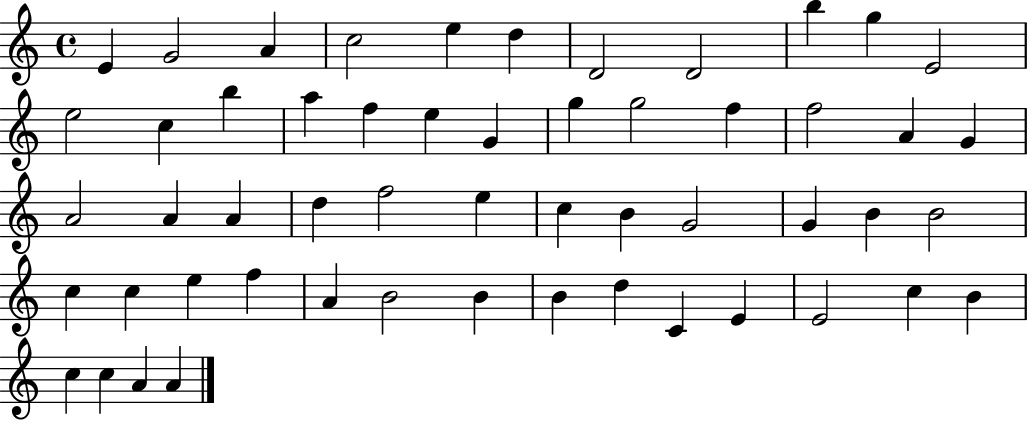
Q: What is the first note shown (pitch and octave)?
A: E4